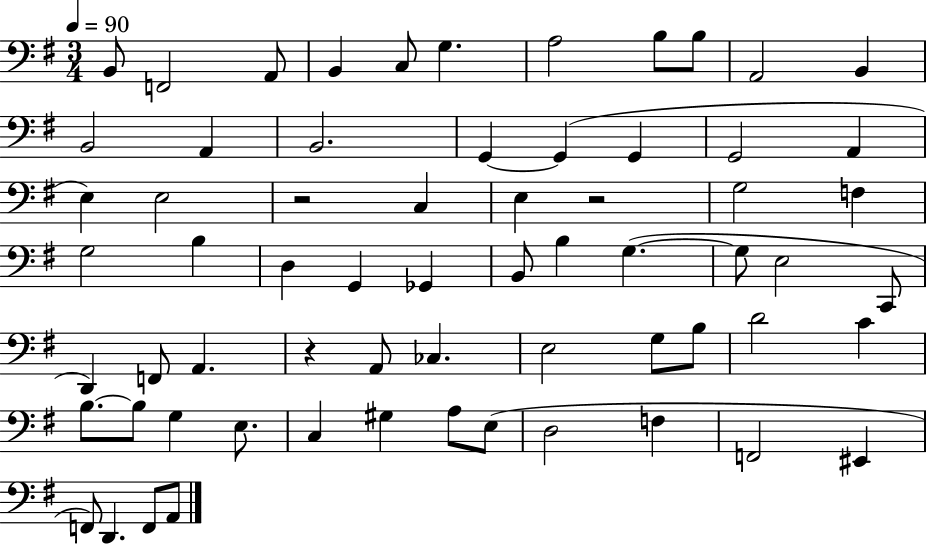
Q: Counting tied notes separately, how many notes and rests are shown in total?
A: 65